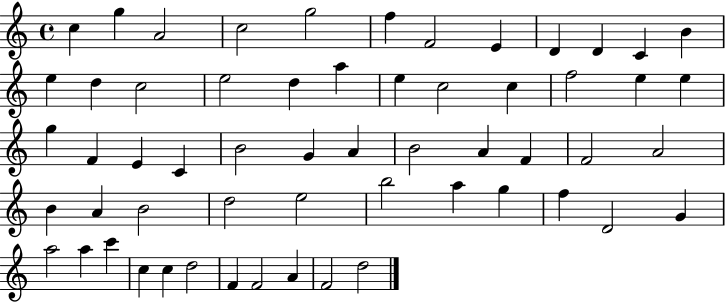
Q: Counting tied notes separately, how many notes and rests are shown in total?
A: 58